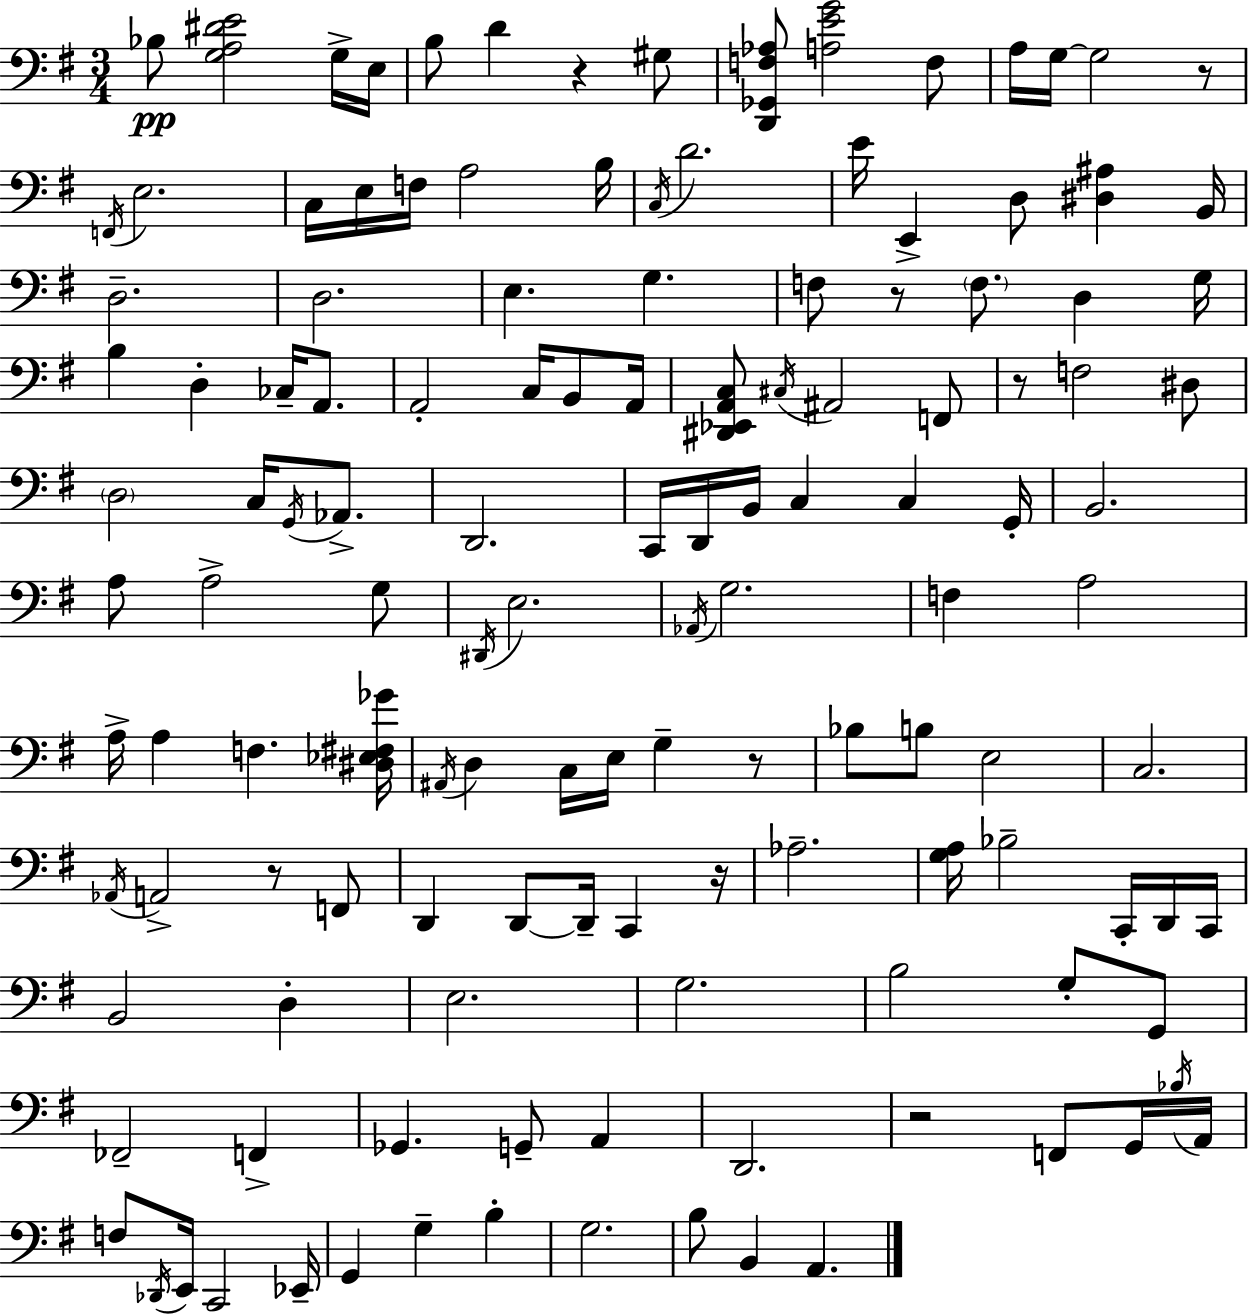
{
  \clef bass
  \numericTimeSignature
  \time 3/4
  \key e \minor
  bes8\pp <g a dis' e'>2 g16-> e16 | b8 d'4 r4 gis8 | <d, ges, f aes>8 <a e' g'>2 f8 | a16 g16~ g2 r8 | \break \acciaccatura { f,16 } e2. | c16 e16 f16 a2 b16 | \acciaccatura { c16 } d'2. | e'16 e,4-> d8 <dis ais>4 b,16 | \break d2.-- | d2. | e4. g4. | f8 r8 \parenthesize f8. d4 g16 | \break b4 d4-. ces16-- a,8. | a,2-. c16 b,8 a,16 | <dis, ees, a, c>8 \acciaccatura { cis16 } ais,2 f,8 | r8 f2 dis8 | \break \parenthesize d2 c16 \acciaccatura { g,16 } aes,8.-> | d,2. | c,16 d,16 b,16 c4 c4 g,16-. | b,2. | \break a8 a2-> g8 | \acciaccatura { dis,16 } e2. | \acciaccatura { aes,16 } g2. | f4 a2 | \break a16-> a4 f4. <dis ees fis ges'>16 | \acciaccatura { ais,16 } d4 c16 e16 g4-- r8 | bes8 b8 e2 | c2. | \break \acciaccatura { aes,16 } a,2-> r8 f,8 | d,4 d,8~ d,16-- c,4 r16 | aes2.-- | <g a>16 bes2-- c,16-. d,16 c,16 | \break b,2 d4-. | e2. | g2. | b2 g8-. g,8 | \break fes,2-- f,4-> | ges,4. g,8-- a,4 | d,2. | r2 f,8 g,16 \acciaccatura { bes16 } a,16 | \break f8 \acciaccatura { des,16 } e,16 c,2 ees,16-- | g,4 g4-- b4-. | g2. | b8 b,4 a,4. | \break \bar "|."
}